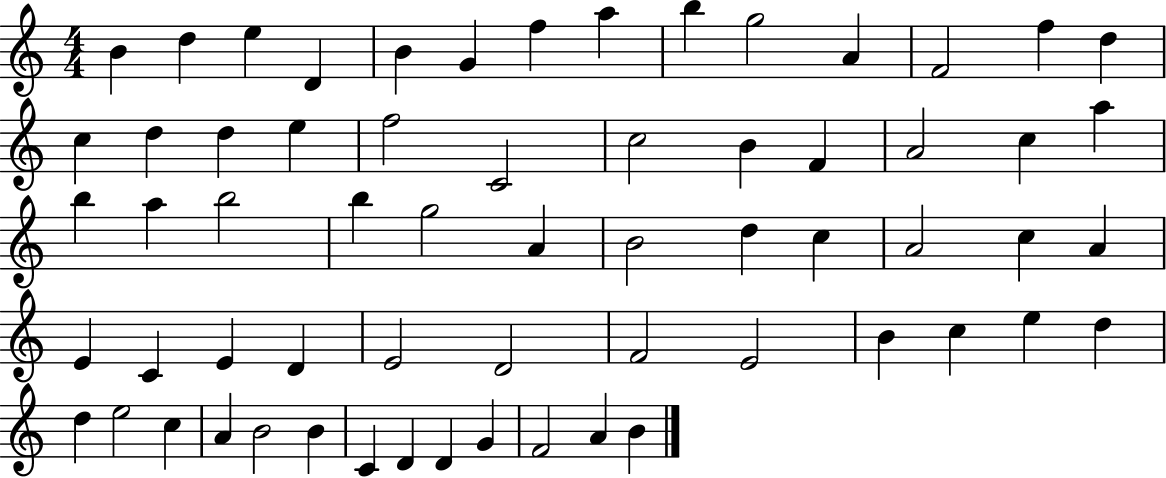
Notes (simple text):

B4/q D5/q E5/q D4/q B4/q G4/q F5/q A5/q B5/q G5/h A4/q F4/h F5/q D5/q C5/q D5/q D5/q E5/q F5/h C4/h C5/h B4/q F4/q A4/h C5/q A5/q B5/q A5/q B5/h B5/q G5/h A4/q B4/h D5/q C5/q A4/h C5/q A4/q E4/q C4/q E4/q D4/q E4/h D4/h F4/h E4/h B4/q C5/q E5/q D5/q D5/q E5/h C5/q A4/q B4/h B4/q C4/q D4/q D4/q G4/q F4/h A4/q B4/q